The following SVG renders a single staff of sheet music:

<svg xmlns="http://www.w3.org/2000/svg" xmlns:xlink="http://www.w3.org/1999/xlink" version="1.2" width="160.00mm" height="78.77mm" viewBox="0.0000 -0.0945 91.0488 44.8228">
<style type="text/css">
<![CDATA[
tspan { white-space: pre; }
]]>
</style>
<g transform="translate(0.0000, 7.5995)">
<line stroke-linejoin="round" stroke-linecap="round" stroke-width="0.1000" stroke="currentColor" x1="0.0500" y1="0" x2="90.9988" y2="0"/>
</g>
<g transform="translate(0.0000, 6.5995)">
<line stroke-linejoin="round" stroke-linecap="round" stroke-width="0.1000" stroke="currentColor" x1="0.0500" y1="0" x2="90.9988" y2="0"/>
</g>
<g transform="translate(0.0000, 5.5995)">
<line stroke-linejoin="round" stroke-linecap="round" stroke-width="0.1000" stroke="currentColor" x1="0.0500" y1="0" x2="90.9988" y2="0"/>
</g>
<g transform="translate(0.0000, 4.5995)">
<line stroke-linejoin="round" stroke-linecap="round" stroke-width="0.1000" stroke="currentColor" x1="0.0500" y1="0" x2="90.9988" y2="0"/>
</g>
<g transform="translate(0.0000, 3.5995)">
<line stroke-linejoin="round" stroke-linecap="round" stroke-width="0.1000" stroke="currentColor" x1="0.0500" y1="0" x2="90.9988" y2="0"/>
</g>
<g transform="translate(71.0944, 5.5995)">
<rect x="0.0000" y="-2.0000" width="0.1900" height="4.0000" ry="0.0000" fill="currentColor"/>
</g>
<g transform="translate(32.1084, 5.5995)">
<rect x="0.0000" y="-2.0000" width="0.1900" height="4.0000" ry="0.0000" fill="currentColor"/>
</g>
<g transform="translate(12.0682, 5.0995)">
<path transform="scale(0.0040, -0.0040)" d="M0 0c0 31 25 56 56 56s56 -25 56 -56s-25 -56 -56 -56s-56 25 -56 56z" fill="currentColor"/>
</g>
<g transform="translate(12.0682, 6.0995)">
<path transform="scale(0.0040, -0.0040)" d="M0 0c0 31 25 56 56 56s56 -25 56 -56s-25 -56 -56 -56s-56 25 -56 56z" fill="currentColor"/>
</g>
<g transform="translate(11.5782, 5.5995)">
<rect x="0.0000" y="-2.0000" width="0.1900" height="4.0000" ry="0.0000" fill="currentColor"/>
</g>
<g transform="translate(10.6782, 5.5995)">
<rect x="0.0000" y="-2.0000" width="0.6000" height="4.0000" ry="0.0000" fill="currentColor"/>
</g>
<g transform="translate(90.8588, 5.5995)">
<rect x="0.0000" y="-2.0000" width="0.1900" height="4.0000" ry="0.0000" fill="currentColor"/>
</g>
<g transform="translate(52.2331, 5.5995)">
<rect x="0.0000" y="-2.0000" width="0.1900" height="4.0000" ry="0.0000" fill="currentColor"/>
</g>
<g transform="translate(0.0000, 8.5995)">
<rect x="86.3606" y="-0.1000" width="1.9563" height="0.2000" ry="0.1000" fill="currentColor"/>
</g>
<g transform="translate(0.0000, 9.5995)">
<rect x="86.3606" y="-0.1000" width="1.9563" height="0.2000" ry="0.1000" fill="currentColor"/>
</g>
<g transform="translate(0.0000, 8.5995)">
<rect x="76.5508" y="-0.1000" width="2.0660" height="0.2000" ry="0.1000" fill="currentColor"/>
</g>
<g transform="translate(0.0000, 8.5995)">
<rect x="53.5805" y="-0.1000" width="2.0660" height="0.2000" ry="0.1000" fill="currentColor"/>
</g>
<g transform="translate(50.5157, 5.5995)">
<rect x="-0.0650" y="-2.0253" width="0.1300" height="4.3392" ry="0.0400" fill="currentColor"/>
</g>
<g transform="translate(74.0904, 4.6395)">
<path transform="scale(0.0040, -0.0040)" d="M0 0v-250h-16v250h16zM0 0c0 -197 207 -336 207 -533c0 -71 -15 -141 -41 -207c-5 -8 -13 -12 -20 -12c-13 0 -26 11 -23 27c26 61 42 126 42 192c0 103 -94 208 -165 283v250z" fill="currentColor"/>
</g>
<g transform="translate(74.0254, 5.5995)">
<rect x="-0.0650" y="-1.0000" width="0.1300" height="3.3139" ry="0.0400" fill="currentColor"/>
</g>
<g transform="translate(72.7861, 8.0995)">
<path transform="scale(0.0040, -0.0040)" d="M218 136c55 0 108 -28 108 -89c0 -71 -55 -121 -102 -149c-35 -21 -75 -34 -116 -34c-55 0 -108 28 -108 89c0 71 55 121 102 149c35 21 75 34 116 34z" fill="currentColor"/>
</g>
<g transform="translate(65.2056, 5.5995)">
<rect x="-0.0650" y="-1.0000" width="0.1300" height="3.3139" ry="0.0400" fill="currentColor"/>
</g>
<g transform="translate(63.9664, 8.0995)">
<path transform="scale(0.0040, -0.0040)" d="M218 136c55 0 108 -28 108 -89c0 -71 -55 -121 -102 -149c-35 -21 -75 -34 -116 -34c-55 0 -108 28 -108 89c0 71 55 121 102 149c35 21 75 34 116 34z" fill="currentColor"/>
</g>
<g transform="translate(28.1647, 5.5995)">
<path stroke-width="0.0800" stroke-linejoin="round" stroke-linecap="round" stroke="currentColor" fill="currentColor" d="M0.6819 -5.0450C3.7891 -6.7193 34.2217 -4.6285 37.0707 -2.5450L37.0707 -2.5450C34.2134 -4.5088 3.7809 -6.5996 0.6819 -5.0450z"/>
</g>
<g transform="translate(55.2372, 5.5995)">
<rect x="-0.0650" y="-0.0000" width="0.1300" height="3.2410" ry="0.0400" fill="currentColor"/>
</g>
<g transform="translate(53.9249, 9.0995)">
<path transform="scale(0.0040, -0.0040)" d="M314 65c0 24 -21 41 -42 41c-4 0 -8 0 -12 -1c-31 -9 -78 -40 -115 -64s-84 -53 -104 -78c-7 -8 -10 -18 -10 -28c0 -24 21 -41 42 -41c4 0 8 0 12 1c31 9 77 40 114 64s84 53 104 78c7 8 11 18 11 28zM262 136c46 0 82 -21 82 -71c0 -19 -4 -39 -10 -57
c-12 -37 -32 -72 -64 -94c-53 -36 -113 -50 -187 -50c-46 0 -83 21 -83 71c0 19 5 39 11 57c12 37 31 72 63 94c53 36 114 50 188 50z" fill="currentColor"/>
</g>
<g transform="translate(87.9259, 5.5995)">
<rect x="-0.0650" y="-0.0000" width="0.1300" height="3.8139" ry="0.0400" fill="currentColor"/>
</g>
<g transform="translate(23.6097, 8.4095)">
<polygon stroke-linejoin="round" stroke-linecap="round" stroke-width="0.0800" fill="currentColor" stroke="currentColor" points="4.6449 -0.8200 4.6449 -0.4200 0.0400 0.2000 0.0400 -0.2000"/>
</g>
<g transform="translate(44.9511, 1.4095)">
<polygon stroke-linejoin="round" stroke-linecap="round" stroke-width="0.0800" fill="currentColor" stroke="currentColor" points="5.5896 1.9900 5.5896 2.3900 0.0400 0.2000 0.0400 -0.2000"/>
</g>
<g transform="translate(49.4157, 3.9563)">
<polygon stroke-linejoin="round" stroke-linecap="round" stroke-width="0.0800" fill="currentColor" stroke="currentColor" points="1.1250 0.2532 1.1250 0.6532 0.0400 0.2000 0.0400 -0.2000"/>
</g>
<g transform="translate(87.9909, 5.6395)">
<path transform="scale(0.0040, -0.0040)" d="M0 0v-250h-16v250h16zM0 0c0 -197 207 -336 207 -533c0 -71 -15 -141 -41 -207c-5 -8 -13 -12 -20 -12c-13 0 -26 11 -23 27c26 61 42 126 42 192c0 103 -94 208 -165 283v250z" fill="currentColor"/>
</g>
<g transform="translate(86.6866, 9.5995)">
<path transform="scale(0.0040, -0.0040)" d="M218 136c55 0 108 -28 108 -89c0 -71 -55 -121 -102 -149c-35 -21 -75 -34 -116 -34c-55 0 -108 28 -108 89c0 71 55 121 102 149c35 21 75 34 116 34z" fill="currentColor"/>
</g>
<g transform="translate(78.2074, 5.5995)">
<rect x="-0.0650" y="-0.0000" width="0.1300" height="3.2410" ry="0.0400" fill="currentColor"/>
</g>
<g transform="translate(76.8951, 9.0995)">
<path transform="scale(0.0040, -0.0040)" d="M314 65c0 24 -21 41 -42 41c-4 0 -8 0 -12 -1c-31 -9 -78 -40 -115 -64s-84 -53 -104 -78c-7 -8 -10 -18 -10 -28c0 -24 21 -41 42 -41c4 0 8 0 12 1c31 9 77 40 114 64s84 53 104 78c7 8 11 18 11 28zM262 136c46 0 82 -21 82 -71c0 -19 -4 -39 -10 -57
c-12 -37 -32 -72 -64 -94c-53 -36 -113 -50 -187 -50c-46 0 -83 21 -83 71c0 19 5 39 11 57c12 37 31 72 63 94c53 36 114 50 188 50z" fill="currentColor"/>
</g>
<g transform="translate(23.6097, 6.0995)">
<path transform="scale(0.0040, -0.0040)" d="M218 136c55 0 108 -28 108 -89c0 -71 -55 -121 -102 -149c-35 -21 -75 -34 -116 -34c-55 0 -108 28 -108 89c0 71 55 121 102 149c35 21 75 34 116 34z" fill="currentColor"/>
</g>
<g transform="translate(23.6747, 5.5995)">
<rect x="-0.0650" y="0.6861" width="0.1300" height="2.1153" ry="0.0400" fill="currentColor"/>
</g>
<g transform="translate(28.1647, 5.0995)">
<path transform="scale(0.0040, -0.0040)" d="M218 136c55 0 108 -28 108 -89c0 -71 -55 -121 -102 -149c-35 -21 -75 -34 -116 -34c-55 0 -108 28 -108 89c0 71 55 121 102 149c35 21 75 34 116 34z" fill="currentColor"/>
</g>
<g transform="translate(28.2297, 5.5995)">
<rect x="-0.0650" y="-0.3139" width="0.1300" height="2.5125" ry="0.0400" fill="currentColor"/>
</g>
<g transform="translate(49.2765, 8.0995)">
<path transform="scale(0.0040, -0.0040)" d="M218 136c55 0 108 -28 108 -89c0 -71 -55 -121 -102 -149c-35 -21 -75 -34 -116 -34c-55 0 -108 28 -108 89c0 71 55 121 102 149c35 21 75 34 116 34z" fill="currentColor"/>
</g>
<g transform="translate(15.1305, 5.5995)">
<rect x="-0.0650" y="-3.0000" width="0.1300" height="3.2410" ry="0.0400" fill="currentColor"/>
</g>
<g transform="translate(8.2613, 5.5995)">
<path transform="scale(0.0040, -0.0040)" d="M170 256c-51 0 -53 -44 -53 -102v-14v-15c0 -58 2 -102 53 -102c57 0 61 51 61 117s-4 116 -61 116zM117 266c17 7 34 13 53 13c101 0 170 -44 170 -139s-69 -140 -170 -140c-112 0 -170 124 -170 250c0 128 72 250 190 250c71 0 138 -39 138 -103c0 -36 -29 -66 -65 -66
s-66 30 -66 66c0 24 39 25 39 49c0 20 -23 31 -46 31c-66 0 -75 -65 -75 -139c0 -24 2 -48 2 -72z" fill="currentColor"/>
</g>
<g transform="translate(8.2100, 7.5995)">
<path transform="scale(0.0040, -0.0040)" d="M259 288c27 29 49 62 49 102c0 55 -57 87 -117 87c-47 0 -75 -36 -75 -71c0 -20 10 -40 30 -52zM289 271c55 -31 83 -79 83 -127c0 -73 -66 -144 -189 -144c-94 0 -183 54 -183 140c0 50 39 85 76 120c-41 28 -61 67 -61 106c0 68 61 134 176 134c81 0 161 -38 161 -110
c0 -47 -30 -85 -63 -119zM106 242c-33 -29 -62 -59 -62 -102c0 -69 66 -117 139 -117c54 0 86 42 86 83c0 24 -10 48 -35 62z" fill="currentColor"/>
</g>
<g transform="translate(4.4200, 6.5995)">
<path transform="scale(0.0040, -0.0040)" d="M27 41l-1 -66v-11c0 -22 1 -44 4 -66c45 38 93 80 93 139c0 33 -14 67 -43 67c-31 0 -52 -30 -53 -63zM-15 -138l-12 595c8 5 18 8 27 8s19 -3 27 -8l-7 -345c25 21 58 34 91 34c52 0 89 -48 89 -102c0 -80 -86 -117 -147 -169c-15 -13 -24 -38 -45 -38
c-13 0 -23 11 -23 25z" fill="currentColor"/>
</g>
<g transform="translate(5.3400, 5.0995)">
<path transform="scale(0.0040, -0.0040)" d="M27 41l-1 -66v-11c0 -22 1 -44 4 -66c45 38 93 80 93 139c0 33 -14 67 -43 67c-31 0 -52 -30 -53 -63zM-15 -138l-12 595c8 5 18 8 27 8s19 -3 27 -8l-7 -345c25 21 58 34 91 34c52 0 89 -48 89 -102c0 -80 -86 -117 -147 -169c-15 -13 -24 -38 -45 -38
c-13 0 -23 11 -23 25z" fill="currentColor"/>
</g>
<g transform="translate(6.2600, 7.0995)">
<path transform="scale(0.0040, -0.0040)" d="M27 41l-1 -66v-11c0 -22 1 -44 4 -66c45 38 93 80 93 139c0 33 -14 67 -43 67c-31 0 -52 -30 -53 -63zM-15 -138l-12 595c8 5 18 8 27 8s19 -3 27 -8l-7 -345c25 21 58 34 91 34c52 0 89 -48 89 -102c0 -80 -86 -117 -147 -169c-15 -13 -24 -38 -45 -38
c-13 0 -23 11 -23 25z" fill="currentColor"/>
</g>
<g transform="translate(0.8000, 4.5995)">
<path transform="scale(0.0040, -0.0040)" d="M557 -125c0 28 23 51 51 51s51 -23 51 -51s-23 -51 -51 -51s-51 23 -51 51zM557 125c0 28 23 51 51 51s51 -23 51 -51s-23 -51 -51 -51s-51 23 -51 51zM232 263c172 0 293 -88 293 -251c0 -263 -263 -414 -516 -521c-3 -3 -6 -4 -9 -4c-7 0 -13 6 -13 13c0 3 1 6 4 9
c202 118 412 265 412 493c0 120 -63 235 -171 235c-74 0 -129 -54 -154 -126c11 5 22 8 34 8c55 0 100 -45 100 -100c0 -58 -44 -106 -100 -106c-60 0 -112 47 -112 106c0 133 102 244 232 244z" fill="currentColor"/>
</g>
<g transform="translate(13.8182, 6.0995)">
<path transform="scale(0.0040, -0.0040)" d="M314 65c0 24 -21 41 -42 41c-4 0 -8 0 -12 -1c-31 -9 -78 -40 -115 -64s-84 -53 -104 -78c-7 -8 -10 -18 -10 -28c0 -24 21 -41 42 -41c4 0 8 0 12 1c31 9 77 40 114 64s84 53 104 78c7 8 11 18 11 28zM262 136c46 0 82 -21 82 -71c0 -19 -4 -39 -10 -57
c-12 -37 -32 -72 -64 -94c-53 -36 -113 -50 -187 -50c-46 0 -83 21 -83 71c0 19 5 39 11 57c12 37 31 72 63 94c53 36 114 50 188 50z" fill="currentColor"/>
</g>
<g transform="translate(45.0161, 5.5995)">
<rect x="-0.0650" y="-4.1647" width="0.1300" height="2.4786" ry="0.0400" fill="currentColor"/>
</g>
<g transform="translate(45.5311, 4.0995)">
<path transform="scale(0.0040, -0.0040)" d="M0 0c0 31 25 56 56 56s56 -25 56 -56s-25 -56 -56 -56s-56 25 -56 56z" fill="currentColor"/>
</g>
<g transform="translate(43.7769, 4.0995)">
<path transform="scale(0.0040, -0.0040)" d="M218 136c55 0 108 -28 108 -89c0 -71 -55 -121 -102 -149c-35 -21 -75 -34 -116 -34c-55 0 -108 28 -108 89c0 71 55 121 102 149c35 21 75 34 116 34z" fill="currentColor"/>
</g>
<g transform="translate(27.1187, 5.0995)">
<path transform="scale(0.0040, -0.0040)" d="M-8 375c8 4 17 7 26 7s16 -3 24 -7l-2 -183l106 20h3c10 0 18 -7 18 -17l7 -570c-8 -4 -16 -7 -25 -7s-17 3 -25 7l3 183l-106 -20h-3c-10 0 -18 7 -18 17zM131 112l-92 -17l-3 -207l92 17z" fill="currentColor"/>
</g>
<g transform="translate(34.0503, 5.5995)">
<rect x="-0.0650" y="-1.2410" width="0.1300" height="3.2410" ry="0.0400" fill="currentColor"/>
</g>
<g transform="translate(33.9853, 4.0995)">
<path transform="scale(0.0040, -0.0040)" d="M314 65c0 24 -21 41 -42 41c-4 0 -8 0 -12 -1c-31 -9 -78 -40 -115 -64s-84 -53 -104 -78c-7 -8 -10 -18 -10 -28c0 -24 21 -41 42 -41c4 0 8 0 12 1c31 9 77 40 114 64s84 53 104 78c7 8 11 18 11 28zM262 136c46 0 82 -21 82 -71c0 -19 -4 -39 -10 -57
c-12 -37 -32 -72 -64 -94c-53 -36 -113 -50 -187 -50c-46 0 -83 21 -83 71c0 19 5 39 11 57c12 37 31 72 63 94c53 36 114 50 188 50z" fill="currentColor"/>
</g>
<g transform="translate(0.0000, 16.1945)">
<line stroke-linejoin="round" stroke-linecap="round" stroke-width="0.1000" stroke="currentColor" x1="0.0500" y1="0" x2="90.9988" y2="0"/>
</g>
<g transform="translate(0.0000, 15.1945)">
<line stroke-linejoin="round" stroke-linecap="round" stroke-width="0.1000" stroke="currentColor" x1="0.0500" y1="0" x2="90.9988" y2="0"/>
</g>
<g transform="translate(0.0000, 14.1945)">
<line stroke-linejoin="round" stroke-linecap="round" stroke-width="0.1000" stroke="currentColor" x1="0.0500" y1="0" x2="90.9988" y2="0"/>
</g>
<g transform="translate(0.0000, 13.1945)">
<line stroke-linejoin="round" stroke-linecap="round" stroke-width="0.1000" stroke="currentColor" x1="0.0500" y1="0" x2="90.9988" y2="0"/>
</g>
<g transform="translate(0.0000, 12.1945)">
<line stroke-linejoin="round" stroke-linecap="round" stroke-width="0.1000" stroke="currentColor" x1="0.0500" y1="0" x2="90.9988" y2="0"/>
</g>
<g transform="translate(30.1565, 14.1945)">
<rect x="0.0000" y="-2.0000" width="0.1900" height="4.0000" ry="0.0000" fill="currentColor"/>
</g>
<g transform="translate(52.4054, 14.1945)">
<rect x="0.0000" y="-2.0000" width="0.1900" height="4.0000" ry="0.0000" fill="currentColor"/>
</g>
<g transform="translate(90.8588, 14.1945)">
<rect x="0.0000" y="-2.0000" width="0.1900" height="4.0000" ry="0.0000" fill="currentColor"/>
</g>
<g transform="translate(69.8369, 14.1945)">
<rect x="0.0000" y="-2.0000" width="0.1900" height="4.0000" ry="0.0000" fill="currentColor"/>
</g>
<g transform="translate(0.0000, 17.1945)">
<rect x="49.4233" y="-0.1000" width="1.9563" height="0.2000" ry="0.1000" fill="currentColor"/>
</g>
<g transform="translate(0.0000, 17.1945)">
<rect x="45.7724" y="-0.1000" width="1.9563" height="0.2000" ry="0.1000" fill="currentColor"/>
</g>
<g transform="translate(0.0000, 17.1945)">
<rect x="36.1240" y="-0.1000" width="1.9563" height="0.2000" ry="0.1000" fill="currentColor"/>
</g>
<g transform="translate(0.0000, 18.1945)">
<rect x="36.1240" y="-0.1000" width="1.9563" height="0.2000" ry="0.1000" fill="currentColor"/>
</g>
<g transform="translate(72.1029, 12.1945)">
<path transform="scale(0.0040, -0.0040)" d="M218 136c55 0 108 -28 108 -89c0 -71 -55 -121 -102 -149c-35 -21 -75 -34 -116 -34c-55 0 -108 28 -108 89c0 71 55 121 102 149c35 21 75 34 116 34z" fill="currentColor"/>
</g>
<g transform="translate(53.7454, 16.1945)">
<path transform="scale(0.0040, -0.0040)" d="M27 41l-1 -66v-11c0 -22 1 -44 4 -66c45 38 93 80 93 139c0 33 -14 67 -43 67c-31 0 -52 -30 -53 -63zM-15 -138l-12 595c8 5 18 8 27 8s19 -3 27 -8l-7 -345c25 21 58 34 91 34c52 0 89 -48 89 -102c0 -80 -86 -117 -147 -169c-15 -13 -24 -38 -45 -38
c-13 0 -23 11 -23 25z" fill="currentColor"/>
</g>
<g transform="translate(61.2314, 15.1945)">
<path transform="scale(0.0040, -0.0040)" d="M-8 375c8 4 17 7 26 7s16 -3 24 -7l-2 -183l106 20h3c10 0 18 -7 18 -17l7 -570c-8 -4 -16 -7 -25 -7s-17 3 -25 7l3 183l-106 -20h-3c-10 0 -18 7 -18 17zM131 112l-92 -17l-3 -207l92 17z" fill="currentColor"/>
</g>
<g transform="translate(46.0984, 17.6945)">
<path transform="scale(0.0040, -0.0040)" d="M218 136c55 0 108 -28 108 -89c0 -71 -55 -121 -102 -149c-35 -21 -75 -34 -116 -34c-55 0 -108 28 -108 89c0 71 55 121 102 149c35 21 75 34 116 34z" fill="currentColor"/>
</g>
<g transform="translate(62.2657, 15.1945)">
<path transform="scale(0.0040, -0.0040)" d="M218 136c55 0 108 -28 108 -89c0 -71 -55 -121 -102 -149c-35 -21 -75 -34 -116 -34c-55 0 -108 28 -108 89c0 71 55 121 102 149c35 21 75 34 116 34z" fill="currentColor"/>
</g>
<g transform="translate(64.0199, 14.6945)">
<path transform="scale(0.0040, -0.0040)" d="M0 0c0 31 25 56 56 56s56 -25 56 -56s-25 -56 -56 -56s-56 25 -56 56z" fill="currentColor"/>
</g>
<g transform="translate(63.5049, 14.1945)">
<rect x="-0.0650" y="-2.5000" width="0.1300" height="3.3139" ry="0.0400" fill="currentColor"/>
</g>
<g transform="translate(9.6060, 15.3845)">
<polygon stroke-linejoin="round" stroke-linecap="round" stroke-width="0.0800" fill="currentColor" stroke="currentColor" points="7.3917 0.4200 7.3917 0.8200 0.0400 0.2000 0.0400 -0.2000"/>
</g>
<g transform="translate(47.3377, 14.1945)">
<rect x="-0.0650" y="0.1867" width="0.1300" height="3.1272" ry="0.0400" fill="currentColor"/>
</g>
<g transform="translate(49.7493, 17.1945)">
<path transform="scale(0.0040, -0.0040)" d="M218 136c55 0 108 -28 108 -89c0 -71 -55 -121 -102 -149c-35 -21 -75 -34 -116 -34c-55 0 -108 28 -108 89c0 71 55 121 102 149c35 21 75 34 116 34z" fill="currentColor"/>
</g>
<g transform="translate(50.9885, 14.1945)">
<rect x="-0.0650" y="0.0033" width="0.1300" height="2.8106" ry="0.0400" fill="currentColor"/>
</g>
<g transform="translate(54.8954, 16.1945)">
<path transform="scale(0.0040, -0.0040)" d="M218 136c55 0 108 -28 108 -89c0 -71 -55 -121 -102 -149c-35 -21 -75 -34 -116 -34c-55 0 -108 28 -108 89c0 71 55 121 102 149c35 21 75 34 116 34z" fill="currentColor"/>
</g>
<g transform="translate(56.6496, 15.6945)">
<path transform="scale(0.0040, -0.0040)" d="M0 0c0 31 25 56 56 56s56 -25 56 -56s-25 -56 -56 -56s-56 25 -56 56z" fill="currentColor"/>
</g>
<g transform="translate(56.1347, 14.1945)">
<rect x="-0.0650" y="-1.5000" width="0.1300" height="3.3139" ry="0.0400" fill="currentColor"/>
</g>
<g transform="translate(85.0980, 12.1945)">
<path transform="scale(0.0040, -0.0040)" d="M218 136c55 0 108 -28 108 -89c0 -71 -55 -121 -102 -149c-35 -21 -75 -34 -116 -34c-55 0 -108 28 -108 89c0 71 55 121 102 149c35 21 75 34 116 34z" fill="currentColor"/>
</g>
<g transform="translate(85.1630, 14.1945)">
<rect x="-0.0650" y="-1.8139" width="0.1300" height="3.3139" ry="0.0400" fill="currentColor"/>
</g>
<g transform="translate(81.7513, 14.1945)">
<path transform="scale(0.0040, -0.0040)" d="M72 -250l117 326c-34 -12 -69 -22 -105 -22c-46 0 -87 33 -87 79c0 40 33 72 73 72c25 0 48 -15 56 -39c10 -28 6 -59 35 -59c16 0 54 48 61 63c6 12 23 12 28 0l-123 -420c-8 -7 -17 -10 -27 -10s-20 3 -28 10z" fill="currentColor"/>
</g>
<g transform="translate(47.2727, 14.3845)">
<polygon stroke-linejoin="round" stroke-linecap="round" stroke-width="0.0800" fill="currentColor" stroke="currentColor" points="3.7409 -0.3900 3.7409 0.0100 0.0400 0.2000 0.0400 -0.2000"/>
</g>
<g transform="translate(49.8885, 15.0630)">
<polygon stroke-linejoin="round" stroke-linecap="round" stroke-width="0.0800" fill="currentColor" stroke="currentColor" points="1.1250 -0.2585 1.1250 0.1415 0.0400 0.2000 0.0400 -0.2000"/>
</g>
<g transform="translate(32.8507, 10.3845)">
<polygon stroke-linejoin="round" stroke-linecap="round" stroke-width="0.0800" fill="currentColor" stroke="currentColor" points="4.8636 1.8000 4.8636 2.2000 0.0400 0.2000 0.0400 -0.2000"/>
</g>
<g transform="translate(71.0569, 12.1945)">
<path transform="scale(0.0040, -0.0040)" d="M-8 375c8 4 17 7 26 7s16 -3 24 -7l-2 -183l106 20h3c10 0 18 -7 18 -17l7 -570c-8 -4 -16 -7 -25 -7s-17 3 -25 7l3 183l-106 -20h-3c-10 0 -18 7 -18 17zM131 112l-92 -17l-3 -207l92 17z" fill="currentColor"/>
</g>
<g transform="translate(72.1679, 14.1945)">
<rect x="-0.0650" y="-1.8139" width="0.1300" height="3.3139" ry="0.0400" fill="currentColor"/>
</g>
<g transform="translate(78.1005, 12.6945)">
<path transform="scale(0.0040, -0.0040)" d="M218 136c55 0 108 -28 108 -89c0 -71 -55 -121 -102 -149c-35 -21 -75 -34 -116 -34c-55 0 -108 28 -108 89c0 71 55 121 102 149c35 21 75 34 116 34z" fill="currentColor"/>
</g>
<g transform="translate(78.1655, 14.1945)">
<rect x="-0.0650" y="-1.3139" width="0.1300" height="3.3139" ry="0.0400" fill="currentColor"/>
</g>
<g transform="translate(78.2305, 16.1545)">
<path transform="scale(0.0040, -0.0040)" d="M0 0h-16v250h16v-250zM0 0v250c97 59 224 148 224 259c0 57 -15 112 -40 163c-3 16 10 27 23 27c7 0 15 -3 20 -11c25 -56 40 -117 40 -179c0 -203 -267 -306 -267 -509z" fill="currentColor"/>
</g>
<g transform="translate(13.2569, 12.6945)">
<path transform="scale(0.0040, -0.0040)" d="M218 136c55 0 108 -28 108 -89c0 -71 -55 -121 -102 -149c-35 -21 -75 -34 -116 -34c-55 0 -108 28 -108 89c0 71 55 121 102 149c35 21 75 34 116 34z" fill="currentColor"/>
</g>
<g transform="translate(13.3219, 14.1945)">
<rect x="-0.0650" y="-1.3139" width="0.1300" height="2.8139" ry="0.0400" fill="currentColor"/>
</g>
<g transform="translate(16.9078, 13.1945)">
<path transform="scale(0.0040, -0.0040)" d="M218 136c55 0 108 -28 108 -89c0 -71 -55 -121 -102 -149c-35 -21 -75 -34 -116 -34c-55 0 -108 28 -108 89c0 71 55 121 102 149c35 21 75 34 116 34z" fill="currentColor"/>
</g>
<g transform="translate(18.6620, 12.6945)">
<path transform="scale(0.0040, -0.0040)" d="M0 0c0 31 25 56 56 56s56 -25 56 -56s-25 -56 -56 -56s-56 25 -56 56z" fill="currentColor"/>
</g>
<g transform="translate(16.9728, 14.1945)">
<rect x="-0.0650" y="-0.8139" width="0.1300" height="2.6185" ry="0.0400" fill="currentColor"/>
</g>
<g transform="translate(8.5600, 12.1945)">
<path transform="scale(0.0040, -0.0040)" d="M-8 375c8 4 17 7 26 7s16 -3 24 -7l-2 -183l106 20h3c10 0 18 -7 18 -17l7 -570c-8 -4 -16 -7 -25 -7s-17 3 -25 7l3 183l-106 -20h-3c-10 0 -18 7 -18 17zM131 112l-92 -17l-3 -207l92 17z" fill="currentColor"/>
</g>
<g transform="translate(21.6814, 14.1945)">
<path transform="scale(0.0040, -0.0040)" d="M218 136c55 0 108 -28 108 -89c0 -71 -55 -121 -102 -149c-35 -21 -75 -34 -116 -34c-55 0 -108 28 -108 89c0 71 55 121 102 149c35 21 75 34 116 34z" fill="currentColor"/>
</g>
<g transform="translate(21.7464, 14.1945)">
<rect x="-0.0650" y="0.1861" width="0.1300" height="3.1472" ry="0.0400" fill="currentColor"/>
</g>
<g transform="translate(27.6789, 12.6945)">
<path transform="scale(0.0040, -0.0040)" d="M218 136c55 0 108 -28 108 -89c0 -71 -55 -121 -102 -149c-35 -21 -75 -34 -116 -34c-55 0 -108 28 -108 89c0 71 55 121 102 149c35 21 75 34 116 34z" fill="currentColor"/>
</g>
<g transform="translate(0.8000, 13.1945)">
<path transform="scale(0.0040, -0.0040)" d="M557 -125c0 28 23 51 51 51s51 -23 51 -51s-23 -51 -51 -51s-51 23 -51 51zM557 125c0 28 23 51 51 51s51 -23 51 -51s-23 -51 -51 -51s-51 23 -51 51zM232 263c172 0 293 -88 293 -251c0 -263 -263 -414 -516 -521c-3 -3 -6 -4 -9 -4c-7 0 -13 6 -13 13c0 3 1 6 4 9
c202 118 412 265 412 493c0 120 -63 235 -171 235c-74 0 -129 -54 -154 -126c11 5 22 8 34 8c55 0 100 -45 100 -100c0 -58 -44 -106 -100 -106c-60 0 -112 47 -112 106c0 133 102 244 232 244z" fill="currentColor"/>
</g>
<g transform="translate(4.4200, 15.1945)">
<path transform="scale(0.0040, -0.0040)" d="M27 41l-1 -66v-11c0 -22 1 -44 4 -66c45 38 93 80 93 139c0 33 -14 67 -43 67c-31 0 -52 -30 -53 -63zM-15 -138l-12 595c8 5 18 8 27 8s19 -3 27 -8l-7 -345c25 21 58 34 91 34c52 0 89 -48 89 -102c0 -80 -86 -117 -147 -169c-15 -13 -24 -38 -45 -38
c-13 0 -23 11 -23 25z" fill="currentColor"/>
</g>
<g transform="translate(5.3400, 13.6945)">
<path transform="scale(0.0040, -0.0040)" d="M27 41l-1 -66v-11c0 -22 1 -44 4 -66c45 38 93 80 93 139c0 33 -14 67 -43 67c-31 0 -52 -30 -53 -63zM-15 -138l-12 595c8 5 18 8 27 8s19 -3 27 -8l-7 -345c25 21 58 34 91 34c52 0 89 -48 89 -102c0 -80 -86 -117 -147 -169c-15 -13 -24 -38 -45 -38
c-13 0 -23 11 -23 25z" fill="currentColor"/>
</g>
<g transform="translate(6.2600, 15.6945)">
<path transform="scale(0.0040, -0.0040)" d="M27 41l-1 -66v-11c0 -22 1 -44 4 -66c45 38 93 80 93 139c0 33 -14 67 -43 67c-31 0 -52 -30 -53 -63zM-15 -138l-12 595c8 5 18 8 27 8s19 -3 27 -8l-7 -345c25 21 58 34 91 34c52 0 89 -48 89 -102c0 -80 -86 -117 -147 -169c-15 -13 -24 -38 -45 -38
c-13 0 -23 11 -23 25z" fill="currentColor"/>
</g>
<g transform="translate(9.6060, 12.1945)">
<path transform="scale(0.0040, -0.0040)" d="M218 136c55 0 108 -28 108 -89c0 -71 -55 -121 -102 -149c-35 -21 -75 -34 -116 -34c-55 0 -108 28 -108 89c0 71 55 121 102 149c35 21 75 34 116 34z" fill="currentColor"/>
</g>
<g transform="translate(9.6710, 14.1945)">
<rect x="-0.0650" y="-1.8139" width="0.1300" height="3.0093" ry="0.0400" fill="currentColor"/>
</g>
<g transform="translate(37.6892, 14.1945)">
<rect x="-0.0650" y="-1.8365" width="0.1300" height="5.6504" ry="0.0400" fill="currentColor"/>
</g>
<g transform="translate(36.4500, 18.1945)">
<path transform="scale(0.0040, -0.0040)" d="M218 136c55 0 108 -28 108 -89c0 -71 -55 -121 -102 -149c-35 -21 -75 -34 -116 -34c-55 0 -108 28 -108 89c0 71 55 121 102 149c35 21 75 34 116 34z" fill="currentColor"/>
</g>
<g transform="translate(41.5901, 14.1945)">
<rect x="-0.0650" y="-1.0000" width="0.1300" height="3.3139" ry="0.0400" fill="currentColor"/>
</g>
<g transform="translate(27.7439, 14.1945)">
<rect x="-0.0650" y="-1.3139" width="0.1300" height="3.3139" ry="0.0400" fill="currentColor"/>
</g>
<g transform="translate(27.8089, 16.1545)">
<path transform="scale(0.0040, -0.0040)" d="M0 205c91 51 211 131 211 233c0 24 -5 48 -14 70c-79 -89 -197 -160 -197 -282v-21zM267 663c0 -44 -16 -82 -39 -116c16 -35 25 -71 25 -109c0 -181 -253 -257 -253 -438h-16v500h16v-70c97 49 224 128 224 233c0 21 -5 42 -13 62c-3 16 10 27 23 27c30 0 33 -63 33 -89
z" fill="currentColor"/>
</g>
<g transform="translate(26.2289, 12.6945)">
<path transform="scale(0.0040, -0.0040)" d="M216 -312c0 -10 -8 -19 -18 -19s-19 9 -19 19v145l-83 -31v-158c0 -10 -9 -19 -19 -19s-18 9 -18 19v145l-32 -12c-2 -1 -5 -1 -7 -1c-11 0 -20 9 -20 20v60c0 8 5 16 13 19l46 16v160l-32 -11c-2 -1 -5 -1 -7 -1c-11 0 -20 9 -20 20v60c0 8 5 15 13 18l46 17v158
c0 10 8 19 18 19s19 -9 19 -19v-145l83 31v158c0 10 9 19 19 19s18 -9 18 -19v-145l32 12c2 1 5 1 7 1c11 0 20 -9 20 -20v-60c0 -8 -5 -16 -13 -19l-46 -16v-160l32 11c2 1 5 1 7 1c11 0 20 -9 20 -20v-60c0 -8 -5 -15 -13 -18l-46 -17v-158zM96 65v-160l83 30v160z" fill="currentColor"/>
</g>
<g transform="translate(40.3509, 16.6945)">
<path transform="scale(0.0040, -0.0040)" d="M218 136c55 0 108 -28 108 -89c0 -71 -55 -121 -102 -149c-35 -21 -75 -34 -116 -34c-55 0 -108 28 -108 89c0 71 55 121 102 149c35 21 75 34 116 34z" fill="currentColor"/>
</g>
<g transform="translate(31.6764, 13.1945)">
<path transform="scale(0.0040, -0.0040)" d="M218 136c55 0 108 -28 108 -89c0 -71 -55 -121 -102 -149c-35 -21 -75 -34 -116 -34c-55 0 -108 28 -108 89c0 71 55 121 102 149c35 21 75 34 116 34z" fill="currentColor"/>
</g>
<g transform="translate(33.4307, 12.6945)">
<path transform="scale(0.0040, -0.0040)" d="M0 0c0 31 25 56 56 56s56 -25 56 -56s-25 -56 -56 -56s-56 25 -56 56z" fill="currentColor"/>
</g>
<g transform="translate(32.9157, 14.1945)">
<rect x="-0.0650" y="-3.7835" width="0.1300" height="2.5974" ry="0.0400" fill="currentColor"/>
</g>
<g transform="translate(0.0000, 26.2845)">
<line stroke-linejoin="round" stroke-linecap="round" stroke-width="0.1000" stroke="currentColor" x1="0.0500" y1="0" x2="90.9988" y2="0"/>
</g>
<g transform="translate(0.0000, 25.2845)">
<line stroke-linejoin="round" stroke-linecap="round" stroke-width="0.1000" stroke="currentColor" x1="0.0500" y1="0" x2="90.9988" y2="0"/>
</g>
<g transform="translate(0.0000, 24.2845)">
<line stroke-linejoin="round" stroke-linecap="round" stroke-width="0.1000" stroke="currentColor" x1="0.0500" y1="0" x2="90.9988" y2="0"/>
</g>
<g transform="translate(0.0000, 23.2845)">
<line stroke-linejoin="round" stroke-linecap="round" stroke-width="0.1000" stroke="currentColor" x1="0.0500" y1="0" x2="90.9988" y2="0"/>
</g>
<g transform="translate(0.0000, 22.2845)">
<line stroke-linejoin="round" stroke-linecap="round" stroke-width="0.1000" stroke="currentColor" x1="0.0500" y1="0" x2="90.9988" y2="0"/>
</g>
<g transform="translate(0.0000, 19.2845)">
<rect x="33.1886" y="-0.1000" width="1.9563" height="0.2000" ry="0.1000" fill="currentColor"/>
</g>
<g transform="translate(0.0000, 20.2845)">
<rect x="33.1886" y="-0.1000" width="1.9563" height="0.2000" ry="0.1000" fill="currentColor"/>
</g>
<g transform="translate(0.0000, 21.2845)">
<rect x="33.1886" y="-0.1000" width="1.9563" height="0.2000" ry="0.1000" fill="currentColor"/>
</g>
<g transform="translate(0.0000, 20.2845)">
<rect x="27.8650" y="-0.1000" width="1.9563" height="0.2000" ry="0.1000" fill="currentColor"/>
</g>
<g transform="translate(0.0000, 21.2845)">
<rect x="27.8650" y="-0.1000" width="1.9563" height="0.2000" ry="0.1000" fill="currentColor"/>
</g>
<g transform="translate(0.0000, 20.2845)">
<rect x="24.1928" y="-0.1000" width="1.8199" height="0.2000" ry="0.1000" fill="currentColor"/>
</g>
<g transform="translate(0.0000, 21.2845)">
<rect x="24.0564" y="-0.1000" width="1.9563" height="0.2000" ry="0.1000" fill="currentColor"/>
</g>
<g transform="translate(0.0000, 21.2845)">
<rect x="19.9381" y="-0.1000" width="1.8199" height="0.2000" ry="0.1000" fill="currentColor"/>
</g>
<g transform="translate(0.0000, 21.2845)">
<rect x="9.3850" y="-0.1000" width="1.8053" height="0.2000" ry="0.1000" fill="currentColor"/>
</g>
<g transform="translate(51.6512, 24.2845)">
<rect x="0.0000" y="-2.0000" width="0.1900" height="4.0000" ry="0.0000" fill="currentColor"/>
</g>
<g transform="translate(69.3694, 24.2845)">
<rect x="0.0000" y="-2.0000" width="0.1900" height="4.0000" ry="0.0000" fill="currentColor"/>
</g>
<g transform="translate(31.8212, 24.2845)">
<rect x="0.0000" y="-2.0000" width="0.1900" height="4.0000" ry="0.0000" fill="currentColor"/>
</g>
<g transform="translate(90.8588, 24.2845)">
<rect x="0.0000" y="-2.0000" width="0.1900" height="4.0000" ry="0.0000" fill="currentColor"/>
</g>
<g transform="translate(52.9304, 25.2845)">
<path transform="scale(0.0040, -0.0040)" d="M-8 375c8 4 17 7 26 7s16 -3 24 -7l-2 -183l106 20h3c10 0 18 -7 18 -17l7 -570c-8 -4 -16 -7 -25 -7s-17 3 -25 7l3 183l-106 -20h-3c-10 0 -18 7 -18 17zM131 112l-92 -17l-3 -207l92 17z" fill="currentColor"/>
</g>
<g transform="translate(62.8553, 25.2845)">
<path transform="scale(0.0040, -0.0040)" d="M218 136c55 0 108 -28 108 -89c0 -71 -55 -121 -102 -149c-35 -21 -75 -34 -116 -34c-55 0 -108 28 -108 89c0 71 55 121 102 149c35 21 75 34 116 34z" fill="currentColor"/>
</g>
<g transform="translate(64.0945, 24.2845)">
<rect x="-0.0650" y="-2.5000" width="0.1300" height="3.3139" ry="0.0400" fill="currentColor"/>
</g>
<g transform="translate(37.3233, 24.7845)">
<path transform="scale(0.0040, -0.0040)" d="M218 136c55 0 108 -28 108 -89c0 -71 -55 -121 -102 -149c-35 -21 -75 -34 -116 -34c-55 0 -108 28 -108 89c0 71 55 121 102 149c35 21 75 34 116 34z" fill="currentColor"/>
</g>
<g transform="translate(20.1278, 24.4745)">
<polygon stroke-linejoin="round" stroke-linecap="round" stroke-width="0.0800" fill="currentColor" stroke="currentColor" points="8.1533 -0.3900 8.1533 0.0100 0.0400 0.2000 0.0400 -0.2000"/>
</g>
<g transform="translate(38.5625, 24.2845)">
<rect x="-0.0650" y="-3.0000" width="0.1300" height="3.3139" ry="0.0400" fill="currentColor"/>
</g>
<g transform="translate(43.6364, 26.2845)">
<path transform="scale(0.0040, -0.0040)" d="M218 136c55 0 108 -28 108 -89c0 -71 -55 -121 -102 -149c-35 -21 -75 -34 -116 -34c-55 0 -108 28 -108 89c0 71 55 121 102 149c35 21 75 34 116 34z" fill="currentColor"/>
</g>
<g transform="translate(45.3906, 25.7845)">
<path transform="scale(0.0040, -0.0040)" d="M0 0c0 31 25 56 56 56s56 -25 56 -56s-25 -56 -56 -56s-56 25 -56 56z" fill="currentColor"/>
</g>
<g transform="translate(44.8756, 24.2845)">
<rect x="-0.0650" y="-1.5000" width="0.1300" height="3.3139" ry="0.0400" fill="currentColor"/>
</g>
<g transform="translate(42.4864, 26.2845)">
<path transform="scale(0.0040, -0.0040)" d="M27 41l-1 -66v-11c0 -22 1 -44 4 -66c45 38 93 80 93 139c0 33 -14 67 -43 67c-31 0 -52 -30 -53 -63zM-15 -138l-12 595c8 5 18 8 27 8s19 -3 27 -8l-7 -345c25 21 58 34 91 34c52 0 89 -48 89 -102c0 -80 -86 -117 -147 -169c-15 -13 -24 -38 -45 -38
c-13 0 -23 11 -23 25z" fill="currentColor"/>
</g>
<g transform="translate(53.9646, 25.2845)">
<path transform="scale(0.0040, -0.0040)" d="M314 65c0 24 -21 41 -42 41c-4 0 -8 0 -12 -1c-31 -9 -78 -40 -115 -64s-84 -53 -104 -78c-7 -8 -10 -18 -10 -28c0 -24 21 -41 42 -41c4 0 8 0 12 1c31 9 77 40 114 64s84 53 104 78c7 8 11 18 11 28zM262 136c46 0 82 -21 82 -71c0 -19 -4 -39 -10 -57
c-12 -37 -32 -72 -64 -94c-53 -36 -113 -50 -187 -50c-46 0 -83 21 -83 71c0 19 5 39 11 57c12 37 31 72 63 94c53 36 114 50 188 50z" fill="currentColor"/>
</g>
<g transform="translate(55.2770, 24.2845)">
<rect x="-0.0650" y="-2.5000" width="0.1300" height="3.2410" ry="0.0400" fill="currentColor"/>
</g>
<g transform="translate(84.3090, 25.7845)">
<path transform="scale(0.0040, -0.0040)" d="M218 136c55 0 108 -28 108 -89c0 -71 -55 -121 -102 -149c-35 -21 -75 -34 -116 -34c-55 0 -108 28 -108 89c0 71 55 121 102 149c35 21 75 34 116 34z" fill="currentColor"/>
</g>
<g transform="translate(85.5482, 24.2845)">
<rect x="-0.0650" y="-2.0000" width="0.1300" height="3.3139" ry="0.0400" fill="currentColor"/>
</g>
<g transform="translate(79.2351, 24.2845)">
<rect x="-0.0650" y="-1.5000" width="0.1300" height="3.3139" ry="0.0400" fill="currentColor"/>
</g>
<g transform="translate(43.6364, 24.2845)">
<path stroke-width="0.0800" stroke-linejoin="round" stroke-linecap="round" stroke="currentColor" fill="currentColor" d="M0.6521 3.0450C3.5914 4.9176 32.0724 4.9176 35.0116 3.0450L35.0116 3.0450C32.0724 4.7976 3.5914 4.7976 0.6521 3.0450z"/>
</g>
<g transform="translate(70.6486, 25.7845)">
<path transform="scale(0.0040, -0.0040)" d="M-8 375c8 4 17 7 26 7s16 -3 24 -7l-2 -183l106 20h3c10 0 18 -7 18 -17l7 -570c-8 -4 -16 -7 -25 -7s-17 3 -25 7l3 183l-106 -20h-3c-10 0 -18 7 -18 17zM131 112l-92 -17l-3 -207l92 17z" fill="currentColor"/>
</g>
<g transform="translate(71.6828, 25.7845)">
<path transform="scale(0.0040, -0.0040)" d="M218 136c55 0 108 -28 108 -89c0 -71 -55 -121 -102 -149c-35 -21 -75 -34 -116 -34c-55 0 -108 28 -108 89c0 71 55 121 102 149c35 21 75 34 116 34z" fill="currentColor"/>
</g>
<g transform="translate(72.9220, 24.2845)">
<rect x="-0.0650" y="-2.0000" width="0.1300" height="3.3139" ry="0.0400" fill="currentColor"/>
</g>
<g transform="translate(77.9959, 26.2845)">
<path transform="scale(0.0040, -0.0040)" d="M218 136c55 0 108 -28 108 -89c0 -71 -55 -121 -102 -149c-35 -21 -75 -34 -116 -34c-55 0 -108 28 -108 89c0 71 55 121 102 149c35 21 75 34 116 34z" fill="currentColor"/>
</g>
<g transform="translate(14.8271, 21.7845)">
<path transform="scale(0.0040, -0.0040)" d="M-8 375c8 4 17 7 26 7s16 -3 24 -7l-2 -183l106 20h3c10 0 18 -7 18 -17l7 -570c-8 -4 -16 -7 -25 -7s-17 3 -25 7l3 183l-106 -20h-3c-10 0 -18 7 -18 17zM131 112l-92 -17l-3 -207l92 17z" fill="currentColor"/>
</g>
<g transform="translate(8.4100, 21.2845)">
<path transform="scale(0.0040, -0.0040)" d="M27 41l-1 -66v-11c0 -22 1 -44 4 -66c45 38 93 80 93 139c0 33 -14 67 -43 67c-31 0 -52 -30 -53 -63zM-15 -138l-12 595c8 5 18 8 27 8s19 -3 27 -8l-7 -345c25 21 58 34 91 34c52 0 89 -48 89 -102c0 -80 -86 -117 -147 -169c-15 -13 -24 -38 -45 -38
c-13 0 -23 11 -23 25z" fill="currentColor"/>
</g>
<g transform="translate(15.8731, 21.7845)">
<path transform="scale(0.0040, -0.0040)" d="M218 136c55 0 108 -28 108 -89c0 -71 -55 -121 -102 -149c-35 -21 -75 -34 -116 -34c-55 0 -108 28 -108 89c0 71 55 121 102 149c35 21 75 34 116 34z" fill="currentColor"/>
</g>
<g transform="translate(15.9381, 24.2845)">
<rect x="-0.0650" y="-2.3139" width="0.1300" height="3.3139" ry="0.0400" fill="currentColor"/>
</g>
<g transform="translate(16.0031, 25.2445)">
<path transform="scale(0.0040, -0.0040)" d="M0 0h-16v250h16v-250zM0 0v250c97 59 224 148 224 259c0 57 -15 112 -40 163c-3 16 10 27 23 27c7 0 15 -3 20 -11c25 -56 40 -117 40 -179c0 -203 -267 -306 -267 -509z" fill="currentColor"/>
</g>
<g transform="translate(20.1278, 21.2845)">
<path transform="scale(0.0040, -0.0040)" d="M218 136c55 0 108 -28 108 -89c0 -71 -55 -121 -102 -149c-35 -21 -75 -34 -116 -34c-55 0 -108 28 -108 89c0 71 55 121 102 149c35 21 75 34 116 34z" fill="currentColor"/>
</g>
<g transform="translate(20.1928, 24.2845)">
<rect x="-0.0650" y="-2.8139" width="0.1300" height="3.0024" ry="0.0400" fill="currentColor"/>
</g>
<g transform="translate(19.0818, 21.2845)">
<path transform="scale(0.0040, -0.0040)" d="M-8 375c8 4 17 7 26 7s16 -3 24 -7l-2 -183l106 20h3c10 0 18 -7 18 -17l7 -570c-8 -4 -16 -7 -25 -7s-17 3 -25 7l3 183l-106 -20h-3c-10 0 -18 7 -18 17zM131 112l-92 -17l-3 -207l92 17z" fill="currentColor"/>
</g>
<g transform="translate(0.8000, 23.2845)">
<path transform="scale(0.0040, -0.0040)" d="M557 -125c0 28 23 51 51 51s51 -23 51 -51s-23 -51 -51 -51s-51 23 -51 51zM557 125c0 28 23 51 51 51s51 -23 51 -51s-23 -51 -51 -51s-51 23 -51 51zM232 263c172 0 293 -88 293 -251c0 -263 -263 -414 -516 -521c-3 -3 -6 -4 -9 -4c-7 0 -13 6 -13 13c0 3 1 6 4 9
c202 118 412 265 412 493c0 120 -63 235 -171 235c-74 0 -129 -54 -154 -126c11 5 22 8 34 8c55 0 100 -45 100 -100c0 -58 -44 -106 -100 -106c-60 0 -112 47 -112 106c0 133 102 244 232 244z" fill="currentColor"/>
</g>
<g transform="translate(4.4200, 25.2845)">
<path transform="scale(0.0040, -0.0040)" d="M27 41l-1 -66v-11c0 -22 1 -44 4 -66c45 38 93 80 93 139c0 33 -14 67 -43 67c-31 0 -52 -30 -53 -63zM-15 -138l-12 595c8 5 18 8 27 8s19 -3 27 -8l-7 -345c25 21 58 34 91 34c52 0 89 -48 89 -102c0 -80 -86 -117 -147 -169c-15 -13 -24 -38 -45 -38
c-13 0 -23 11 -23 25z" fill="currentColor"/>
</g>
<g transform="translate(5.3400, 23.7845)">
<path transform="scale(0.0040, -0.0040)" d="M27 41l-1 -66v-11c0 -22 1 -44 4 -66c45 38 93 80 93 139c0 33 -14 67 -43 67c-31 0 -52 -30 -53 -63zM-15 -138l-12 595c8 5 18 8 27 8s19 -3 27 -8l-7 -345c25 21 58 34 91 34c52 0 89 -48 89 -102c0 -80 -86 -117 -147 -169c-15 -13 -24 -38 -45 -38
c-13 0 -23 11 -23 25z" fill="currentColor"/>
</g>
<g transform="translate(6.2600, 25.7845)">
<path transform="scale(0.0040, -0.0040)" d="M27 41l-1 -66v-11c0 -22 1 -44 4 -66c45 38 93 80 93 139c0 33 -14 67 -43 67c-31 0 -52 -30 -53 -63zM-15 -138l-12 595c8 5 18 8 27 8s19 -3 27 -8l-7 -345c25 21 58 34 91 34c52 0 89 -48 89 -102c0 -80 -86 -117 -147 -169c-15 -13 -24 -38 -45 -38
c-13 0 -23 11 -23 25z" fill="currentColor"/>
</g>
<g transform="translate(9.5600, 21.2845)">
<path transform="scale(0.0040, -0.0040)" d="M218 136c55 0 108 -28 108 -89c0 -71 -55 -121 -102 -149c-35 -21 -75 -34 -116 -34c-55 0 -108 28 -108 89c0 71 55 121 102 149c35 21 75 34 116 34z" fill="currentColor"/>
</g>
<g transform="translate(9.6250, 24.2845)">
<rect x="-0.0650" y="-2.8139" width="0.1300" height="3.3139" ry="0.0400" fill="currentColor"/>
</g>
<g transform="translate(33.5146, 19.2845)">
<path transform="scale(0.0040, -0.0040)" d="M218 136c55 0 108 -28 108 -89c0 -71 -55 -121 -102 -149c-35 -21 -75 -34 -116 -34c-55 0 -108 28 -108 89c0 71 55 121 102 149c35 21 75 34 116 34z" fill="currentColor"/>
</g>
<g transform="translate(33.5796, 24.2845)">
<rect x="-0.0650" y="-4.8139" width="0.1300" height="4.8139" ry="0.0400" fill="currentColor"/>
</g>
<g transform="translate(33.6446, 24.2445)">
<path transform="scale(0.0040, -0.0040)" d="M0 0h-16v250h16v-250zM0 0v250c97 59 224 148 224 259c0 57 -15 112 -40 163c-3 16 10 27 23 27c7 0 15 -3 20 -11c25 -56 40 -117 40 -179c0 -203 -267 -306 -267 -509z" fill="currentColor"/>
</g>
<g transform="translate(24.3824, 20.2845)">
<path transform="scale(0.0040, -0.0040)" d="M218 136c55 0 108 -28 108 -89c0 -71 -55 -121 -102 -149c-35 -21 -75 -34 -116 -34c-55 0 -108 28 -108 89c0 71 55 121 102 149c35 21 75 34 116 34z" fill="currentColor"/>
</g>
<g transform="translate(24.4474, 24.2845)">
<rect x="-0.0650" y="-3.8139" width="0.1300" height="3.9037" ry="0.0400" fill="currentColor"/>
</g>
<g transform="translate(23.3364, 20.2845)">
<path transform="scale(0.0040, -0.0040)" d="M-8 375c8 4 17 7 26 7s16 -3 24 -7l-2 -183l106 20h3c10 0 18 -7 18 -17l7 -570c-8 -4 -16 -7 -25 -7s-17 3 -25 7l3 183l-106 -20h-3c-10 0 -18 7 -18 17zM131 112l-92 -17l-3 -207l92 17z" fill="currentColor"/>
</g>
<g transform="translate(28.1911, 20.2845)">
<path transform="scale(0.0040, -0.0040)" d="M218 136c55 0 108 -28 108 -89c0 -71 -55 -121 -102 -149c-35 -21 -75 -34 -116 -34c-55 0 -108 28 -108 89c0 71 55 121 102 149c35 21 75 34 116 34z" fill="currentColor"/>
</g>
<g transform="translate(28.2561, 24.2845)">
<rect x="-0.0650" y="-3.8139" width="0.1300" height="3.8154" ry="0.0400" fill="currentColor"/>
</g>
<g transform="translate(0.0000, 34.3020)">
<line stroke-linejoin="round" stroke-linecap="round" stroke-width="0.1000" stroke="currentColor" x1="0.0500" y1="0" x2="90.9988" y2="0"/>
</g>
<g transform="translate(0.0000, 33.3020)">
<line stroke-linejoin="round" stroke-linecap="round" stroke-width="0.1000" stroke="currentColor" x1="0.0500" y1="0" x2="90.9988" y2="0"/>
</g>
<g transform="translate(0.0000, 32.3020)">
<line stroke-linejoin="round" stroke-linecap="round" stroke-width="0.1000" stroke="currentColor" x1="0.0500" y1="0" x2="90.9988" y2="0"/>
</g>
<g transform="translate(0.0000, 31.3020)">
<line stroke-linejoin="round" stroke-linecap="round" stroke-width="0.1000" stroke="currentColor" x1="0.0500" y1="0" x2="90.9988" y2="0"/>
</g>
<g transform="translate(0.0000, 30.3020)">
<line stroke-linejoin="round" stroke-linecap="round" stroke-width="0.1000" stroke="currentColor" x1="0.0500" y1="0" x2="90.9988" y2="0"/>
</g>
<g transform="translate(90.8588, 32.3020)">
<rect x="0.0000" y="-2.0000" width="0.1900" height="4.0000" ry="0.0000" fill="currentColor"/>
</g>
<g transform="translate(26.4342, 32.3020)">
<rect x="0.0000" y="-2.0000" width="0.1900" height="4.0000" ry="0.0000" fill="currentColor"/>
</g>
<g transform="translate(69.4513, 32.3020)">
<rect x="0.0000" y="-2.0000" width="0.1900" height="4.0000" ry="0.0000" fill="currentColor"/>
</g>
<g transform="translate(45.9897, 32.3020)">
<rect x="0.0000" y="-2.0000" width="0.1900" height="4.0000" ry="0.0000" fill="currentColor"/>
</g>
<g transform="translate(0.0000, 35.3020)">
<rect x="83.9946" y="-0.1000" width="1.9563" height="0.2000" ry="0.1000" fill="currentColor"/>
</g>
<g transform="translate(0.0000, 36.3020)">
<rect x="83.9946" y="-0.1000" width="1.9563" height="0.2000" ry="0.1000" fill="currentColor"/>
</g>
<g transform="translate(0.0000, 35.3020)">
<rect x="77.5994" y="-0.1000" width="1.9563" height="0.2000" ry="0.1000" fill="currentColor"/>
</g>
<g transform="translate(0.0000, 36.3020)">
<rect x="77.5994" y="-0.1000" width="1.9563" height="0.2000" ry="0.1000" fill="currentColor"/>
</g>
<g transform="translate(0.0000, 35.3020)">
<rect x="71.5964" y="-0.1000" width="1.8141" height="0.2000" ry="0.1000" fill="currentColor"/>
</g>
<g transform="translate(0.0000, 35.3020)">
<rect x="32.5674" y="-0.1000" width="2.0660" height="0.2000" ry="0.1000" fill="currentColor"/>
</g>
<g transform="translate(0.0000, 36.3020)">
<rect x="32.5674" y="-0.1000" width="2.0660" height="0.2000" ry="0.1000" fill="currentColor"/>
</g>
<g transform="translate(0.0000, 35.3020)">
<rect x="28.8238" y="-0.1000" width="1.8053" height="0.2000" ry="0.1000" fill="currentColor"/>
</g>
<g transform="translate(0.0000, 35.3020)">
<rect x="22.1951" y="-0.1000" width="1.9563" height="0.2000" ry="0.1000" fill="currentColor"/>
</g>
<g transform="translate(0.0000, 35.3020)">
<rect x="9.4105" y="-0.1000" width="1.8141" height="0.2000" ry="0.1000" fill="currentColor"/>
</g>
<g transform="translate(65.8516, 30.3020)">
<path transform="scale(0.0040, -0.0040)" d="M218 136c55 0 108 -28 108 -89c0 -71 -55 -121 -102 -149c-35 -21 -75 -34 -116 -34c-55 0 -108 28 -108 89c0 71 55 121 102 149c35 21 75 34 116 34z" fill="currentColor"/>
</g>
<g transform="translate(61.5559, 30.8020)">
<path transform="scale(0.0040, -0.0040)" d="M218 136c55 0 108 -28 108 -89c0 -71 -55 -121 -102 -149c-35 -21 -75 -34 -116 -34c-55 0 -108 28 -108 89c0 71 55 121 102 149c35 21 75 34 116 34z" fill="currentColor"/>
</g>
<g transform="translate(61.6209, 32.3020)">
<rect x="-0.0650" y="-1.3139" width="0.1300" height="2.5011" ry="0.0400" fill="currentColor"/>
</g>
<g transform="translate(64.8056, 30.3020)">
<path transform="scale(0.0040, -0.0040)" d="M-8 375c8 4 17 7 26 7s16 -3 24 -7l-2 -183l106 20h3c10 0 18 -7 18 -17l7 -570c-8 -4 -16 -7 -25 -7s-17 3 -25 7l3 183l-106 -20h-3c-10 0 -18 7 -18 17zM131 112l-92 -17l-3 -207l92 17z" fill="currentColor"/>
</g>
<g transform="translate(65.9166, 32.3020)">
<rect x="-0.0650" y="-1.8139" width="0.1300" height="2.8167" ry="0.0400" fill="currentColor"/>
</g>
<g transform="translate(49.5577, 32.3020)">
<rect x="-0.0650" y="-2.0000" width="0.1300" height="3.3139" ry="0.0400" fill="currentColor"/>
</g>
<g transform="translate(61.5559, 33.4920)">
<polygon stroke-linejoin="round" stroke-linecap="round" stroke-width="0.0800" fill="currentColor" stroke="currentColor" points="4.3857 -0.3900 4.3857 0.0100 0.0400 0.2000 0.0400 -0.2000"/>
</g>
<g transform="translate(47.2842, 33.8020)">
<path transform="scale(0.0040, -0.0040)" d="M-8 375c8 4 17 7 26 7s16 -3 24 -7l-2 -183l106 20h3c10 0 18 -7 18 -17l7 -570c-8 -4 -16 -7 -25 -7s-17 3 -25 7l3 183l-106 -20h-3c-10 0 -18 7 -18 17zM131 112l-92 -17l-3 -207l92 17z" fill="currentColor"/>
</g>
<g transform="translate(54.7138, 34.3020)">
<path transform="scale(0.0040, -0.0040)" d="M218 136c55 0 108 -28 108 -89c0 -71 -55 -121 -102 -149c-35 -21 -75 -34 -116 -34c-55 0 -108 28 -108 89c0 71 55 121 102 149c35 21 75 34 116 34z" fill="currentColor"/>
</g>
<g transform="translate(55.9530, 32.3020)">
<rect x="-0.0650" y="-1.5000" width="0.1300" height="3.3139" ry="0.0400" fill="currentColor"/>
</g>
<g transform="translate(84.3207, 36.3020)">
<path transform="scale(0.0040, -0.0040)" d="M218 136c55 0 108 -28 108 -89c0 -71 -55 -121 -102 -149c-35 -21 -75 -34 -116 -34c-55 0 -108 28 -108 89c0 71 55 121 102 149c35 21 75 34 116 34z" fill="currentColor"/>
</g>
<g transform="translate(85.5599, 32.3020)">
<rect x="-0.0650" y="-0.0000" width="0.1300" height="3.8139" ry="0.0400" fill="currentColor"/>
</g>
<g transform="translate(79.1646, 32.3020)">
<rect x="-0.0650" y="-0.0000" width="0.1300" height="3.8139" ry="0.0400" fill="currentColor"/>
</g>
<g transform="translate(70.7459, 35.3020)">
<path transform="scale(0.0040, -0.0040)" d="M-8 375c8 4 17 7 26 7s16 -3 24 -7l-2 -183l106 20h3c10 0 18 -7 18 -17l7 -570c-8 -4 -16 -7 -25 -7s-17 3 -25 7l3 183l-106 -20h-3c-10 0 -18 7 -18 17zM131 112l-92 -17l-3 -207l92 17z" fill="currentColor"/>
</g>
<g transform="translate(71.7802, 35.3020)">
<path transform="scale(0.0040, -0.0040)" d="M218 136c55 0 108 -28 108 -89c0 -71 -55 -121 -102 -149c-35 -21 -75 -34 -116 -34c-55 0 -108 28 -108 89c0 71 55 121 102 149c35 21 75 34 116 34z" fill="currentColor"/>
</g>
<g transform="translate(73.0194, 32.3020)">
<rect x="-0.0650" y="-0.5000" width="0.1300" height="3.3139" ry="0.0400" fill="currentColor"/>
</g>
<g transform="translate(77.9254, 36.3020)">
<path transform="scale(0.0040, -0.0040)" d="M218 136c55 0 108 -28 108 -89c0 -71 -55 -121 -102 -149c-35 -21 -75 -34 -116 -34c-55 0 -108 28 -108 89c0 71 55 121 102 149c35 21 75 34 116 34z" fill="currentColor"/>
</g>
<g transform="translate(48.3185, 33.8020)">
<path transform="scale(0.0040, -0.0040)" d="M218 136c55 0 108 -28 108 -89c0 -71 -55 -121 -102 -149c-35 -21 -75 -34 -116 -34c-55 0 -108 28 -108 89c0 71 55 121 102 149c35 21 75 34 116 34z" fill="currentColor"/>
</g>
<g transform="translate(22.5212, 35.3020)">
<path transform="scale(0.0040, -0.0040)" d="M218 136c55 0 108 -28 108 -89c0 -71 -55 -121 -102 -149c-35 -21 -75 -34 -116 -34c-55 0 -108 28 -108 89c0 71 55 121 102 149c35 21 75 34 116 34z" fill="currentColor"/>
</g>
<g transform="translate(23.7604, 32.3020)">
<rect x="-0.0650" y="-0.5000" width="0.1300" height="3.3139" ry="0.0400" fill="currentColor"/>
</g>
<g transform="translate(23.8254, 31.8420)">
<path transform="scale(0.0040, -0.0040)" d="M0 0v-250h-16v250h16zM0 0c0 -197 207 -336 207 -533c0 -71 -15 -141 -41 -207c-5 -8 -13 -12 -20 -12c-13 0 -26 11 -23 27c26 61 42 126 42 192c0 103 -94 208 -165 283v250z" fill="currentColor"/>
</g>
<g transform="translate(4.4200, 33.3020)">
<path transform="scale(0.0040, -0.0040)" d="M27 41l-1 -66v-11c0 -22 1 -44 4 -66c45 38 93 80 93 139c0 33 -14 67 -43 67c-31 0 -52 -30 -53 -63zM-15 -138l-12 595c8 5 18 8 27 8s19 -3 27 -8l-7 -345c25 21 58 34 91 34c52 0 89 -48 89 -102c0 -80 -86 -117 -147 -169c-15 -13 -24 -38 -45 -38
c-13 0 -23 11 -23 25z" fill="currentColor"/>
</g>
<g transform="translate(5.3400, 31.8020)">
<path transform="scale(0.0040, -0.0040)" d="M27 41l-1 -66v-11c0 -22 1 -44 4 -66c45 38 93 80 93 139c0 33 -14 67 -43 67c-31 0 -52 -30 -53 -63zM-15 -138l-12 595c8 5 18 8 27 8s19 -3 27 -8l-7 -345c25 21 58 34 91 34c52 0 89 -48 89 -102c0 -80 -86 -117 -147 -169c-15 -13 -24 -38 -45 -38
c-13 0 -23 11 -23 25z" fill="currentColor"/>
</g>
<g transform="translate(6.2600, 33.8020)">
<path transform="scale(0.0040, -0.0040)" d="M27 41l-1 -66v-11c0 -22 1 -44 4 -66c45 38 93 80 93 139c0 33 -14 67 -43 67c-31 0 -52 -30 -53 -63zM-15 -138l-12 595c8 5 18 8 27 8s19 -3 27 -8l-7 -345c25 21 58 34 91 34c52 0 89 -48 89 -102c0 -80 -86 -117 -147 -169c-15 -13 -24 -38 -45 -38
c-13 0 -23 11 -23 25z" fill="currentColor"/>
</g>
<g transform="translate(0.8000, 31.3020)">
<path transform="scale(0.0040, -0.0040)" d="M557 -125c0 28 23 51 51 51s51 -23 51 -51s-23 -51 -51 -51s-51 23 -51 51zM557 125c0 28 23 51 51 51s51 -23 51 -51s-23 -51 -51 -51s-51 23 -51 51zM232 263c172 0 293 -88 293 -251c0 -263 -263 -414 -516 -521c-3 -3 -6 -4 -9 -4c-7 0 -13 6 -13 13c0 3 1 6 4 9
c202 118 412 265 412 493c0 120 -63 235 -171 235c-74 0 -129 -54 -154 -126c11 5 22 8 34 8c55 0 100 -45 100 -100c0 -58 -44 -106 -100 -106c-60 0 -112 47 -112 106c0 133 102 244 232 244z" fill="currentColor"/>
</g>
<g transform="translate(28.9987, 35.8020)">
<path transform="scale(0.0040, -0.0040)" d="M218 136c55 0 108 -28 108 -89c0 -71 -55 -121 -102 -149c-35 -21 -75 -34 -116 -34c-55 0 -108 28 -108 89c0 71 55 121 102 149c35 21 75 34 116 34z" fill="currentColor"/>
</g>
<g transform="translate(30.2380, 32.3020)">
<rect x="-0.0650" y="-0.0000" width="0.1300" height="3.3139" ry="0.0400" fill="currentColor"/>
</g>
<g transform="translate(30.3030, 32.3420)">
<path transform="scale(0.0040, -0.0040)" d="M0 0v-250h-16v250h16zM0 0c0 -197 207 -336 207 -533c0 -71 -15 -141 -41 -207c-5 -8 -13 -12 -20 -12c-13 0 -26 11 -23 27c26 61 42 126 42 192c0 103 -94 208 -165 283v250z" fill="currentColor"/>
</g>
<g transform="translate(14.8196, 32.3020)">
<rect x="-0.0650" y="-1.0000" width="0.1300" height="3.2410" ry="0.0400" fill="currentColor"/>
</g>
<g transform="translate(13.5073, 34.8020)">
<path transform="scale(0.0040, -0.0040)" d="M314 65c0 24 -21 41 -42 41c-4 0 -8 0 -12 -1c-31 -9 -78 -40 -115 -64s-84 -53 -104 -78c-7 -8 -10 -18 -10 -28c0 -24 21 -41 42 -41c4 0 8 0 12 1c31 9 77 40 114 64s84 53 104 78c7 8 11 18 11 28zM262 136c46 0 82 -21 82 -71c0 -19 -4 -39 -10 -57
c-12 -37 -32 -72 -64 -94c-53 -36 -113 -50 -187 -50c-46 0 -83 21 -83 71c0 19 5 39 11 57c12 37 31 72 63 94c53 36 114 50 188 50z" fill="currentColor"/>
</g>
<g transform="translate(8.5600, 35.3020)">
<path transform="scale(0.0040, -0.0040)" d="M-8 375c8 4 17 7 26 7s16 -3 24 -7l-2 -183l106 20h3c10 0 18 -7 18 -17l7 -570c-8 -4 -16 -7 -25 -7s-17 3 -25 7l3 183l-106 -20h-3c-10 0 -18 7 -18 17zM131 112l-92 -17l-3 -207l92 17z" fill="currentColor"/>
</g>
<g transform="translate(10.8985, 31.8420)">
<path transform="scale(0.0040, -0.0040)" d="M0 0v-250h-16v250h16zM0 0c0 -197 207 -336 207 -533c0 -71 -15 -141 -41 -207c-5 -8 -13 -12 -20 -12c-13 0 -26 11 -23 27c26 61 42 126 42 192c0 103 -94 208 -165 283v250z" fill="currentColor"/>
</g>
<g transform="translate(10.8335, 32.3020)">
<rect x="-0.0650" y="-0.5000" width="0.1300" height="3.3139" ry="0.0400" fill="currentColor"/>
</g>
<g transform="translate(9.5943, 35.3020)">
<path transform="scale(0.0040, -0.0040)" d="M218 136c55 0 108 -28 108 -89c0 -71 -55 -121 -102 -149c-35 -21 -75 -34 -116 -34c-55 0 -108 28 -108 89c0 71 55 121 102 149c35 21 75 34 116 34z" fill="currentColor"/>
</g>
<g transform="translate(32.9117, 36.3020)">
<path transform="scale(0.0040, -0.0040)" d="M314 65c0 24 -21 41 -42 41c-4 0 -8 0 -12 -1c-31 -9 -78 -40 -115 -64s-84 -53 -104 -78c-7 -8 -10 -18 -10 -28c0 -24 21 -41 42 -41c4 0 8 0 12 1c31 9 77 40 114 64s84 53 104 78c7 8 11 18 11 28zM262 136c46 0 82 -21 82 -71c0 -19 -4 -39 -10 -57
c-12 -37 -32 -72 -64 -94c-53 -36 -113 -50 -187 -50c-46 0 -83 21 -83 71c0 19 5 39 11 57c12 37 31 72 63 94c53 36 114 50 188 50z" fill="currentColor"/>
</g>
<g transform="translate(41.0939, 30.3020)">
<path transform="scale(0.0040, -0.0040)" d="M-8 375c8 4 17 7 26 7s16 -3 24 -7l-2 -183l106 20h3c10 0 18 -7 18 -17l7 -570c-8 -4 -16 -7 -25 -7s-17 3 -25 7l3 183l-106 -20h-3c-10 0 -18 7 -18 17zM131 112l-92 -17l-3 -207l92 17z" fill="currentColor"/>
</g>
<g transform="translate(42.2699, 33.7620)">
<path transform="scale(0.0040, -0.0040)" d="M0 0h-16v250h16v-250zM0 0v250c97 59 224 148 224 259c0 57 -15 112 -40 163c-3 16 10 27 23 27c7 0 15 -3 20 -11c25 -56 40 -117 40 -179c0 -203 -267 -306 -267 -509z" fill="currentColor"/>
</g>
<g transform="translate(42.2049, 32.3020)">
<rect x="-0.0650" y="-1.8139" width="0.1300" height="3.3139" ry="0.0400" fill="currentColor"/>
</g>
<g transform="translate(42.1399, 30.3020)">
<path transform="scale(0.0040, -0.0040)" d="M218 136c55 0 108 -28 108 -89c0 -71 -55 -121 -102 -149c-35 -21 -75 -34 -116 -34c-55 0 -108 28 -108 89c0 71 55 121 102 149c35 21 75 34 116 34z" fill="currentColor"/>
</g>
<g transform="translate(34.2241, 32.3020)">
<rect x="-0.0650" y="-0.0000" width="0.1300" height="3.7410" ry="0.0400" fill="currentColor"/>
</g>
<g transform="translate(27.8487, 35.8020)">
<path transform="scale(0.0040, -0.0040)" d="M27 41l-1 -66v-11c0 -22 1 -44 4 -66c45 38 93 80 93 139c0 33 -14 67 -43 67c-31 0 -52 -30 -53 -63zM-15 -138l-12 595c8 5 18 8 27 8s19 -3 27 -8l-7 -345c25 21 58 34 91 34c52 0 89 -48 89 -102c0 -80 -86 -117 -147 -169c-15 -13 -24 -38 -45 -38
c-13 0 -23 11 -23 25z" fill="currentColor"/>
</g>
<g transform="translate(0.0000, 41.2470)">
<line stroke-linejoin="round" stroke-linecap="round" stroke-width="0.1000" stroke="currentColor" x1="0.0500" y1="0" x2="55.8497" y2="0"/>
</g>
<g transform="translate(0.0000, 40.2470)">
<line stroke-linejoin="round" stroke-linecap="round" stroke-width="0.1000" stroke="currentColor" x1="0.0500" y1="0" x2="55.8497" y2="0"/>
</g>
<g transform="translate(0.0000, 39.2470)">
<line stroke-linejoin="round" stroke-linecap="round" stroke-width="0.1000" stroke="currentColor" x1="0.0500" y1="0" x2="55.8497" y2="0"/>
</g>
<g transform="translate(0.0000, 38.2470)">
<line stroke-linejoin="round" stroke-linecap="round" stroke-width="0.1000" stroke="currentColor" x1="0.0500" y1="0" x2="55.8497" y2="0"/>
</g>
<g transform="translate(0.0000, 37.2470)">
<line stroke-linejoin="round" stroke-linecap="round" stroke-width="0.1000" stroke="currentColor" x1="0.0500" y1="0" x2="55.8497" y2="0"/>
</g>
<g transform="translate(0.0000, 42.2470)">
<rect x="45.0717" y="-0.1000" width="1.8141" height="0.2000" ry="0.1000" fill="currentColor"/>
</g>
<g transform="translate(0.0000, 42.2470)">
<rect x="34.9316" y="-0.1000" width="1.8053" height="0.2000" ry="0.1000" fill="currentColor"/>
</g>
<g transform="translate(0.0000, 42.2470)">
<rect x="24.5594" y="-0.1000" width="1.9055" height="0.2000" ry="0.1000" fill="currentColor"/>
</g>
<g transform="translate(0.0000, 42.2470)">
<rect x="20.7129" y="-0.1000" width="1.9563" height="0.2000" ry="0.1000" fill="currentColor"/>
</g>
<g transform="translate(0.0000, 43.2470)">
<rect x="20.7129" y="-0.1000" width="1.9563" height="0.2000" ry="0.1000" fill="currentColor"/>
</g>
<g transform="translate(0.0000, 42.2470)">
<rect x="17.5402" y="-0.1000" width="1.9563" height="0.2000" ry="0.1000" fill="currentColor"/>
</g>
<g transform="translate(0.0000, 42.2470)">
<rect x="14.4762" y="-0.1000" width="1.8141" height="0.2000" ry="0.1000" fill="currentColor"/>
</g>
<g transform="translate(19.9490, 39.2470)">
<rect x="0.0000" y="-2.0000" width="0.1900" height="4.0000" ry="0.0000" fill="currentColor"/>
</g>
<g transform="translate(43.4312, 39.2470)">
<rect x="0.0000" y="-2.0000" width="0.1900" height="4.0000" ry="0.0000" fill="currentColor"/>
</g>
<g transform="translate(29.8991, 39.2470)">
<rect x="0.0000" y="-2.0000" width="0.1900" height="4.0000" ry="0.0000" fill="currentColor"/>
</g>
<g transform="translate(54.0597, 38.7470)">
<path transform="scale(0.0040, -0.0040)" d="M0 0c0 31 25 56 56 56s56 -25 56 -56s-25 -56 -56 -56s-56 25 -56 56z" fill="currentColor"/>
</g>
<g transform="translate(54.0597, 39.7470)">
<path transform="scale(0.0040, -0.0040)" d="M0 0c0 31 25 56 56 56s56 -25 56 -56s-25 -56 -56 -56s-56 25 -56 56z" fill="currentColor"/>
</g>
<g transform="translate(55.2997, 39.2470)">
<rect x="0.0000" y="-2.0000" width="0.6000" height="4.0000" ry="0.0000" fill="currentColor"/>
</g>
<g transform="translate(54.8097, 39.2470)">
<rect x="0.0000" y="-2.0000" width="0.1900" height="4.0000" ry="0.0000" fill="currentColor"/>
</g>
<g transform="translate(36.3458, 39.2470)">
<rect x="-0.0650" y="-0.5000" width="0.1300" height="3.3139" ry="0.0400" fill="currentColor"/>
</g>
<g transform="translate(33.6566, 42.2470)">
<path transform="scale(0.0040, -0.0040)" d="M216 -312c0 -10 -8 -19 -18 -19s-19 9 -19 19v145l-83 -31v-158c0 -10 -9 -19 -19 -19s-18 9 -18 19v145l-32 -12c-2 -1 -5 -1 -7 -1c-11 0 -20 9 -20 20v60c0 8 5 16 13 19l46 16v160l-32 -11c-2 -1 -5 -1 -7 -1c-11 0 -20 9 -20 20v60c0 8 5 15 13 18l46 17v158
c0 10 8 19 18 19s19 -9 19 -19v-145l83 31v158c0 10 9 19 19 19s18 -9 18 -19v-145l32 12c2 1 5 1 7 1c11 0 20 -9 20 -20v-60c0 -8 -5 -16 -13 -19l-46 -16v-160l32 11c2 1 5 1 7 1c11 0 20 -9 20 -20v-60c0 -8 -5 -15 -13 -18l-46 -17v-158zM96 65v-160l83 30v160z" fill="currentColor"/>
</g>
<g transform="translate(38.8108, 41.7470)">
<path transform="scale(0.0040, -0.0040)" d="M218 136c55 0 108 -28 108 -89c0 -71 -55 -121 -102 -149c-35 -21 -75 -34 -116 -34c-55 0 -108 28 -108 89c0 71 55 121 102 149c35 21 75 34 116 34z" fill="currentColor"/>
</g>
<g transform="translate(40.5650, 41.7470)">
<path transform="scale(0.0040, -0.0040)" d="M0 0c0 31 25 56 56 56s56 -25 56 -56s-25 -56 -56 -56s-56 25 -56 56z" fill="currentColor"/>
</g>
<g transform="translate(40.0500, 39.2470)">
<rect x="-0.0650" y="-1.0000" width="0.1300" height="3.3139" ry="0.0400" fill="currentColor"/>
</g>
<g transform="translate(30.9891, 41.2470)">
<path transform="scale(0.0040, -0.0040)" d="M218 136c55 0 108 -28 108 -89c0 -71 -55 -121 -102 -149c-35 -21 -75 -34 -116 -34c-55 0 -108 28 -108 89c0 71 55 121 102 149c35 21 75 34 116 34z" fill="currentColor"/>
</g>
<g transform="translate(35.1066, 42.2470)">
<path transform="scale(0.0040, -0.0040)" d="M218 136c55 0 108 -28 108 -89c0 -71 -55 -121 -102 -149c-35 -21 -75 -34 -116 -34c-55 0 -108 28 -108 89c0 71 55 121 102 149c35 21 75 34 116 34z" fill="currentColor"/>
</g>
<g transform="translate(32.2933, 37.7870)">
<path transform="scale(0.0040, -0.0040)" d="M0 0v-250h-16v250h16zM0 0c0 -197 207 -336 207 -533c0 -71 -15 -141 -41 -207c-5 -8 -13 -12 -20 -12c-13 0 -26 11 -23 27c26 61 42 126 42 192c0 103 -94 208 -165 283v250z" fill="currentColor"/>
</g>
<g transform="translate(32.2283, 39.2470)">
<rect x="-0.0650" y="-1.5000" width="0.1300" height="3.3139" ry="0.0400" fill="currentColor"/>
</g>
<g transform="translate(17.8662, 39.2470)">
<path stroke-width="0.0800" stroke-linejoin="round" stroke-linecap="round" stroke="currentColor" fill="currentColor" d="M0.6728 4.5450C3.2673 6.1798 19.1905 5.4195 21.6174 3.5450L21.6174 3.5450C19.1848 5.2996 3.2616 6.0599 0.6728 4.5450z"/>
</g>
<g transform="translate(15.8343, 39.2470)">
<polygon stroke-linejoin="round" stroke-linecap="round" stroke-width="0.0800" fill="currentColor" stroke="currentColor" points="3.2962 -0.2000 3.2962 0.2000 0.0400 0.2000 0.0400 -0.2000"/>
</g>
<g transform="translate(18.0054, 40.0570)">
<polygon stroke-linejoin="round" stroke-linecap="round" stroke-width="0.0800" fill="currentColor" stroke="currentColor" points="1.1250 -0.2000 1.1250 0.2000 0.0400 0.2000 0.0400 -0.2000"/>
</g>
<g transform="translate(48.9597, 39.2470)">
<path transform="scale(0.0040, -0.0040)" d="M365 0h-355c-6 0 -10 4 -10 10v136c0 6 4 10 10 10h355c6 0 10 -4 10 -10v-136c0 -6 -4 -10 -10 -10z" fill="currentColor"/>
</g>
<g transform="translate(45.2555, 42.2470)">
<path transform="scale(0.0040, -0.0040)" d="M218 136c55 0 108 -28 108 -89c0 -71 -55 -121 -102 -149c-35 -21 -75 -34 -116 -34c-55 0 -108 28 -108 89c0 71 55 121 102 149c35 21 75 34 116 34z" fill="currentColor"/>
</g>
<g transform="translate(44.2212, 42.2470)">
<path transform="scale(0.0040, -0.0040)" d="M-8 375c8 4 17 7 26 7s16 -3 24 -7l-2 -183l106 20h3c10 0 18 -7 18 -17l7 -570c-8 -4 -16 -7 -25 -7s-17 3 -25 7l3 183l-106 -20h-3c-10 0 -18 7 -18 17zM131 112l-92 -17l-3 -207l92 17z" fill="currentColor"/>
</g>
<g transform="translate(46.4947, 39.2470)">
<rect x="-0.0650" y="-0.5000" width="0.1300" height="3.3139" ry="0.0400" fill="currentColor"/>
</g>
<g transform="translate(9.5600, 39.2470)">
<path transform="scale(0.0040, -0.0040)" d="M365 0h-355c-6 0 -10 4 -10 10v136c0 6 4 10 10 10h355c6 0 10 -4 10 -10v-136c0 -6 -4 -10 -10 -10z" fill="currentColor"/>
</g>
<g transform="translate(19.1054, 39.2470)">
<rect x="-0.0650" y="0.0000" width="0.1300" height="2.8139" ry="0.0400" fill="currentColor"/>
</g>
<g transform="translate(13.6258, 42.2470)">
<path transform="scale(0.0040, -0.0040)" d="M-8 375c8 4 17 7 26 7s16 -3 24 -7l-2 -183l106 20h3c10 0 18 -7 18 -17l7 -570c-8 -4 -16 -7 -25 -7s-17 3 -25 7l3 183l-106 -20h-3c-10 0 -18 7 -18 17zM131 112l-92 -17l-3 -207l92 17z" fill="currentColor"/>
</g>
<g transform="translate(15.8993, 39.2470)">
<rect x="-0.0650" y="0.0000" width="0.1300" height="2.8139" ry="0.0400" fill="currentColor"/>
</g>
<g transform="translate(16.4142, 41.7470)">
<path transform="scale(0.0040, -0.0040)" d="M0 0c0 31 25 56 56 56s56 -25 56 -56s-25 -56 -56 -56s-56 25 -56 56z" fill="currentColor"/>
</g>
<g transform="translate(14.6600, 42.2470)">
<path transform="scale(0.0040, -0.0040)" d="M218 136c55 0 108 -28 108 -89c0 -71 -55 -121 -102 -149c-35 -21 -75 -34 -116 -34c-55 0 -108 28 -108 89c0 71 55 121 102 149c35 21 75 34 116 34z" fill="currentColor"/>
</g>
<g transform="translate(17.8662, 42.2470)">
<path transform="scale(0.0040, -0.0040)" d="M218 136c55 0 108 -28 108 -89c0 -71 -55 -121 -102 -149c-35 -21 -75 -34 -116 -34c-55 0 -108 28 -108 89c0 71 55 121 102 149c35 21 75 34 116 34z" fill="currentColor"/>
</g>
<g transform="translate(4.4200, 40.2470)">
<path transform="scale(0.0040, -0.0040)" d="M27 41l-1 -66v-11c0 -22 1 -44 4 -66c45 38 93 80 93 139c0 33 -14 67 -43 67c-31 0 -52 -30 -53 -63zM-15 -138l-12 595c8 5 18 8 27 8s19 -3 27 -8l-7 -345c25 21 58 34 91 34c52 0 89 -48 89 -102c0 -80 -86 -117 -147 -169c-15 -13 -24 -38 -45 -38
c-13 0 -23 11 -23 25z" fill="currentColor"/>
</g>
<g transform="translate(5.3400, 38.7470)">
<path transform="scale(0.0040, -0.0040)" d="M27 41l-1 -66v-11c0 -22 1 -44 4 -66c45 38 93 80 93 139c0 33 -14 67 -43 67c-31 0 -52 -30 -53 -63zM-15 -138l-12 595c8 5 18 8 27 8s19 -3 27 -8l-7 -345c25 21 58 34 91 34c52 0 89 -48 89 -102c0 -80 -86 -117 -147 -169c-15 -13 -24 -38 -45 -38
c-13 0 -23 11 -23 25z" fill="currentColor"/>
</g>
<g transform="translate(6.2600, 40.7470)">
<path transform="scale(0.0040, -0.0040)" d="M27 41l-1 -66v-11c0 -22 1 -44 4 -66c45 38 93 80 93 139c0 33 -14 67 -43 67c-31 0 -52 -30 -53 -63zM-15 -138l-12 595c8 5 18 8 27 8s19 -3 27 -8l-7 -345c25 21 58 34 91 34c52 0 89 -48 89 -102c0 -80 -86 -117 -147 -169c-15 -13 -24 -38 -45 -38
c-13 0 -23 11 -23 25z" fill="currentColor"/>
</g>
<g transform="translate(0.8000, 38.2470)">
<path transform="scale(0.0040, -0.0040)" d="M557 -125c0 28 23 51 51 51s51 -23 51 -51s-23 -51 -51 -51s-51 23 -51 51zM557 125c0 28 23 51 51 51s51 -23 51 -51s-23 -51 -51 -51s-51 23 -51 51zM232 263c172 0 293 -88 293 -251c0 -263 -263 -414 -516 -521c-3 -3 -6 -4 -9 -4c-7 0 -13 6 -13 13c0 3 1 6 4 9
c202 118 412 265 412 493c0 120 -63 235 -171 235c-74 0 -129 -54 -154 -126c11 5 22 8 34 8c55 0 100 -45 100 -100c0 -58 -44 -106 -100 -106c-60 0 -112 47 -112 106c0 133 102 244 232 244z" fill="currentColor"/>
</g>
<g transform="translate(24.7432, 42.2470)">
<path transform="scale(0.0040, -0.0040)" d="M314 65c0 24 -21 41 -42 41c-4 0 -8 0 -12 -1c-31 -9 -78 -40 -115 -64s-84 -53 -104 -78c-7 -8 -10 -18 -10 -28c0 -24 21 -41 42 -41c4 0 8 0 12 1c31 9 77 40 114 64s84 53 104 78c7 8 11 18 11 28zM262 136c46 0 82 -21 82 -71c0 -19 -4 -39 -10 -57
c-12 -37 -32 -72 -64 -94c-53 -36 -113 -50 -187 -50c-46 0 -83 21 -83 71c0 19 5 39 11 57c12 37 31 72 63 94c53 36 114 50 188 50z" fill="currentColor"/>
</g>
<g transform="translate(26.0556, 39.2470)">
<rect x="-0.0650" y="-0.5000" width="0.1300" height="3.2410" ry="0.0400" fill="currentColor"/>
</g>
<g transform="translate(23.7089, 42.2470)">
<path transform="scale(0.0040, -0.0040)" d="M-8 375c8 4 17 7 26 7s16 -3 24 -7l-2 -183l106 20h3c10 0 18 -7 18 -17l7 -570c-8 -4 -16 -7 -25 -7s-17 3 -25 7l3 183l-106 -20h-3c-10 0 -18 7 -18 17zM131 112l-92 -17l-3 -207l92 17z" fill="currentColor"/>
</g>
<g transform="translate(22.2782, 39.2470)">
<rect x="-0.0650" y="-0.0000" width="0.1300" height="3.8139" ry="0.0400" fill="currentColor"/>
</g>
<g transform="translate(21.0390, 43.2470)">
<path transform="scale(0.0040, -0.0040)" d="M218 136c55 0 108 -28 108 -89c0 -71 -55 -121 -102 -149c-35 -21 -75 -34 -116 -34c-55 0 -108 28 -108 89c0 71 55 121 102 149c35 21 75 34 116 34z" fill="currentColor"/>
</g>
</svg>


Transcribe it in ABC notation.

X:1
T:
M:6/8
L:1/8
K:Eb clef=bass
|: C,4 C, (=E, | G,4 G,3/2 F,,/2 | D,,4 F,,2) | F,, D,,4 C,, |
=A, G, F,3/2 D,2 ^G,/2 | F,3/2 C,, F,,2 D,, E,,/2 | _G,,3 =B,,3 | =A,2 G, z =A,2 |
_C2 =B, =C =E =E | G C,2 (_G,,3 | =B,,4 =B,,2 | =A,,2 G,,2) =A,,2 |
=E,, F,,4 =E,, | _D,, C,,4 =A, | =A,,2 G,,2 G, =A, | =E,,2 C,,2 C,,2 |
z4 =E,,3/2 (=E,,/2 | C,,2 =E,,4 | G,, ^E,,2 F,,3) | =E,,2 z4 :|